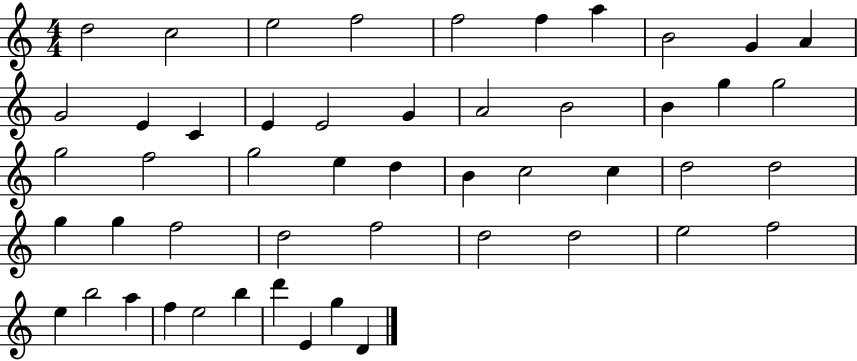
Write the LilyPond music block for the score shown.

{
  \clef treble
  \numericTimeSignature
  \time 4/4
  \key c \major
  d''2 c''2 | e''2 f''2 | f''2 f''4 a''4 | b'2 g'4 a'4 | \break g'2 e'4 c'4 | e'4 e'2 g'4 | a'2 b'2 | b'4 g''4 g''2 | \break g''2 f''2 | g''2 e''4 d''4 | b'4 c''2 c''4 | d''2 d''2 | \break g''4 g''4 f''2 | d''2 f''2 | d''2 d''2 | e''2 f''2 | \break e''4 b''2 a''4 | f''4 e''2 b''4 | d'''4 e'4 g''4 d'4 | \bar "|."
}